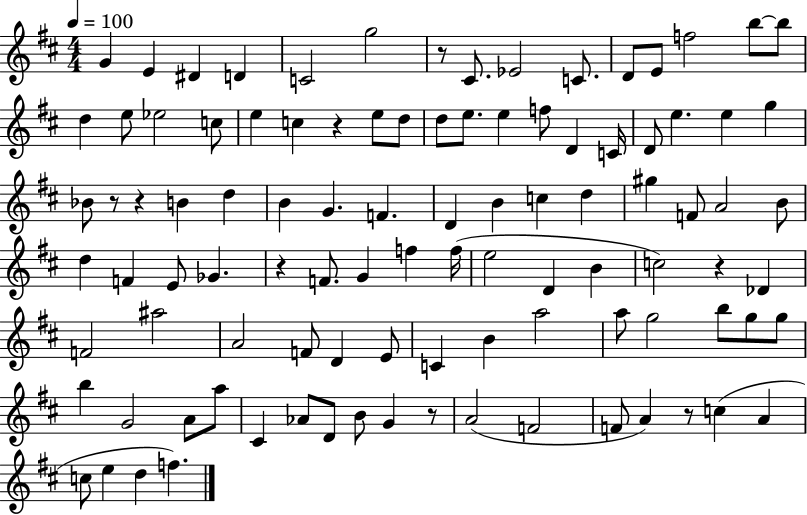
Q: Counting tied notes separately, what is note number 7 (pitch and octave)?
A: C#4